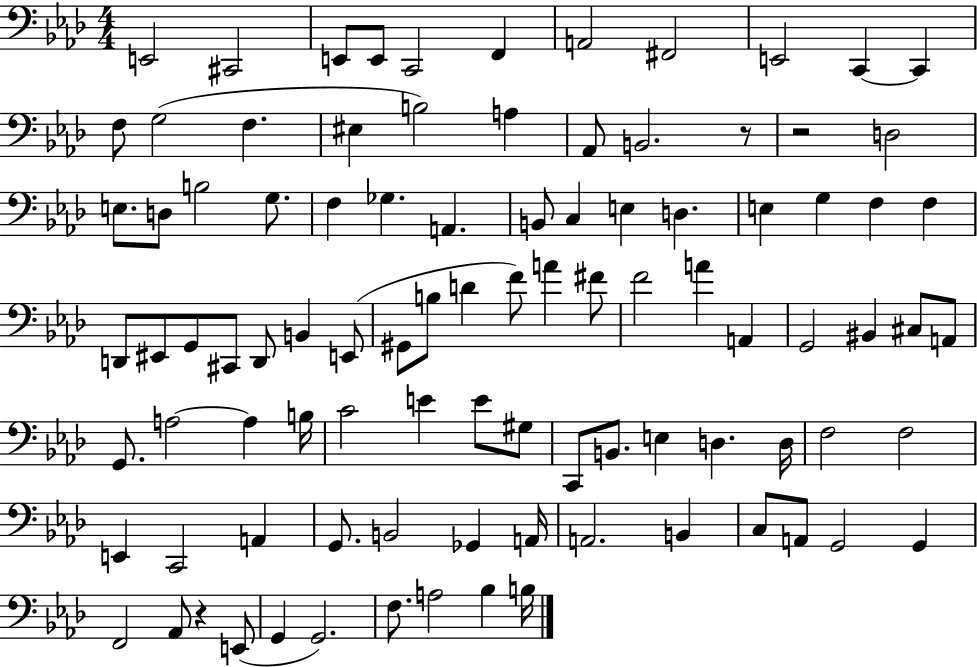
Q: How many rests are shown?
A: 3